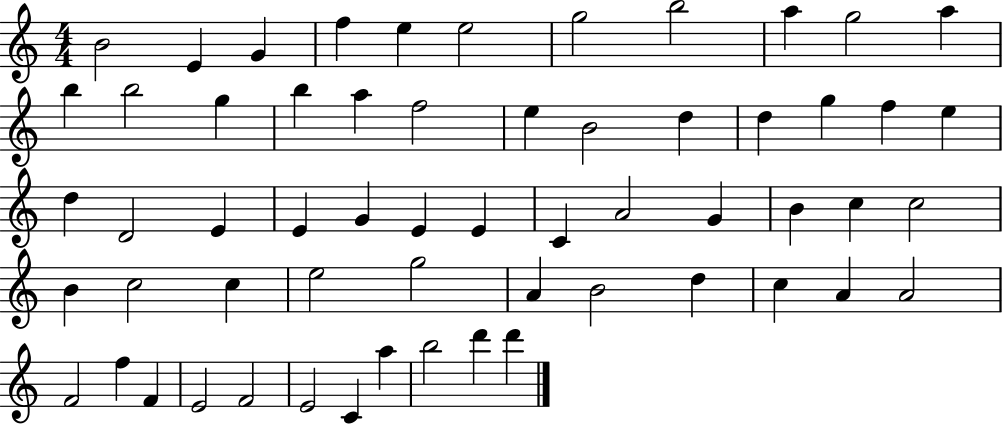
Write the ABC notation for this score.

X:1
T:
M:4/4
L:1/8
K:C
B4 E2 G2 | f2 e2 e4 | g4 b4 | a2 g4 a2 |
b2 b4 g2 | b2 a2 f4 | e2 B4 d2 | d2 g2 f2 e2 |
d2 D4 E2 | E2 G2 E2 E2 | C2 A4 G2 | B2 c2 c4 |
B2 c4 c2 | e4 g4 | A2 B4 d2 | c2 A2 A4 |
F4 f2 F2 | E4 F4 | E4 C2 a2 | b4 d'2 d'2 |]